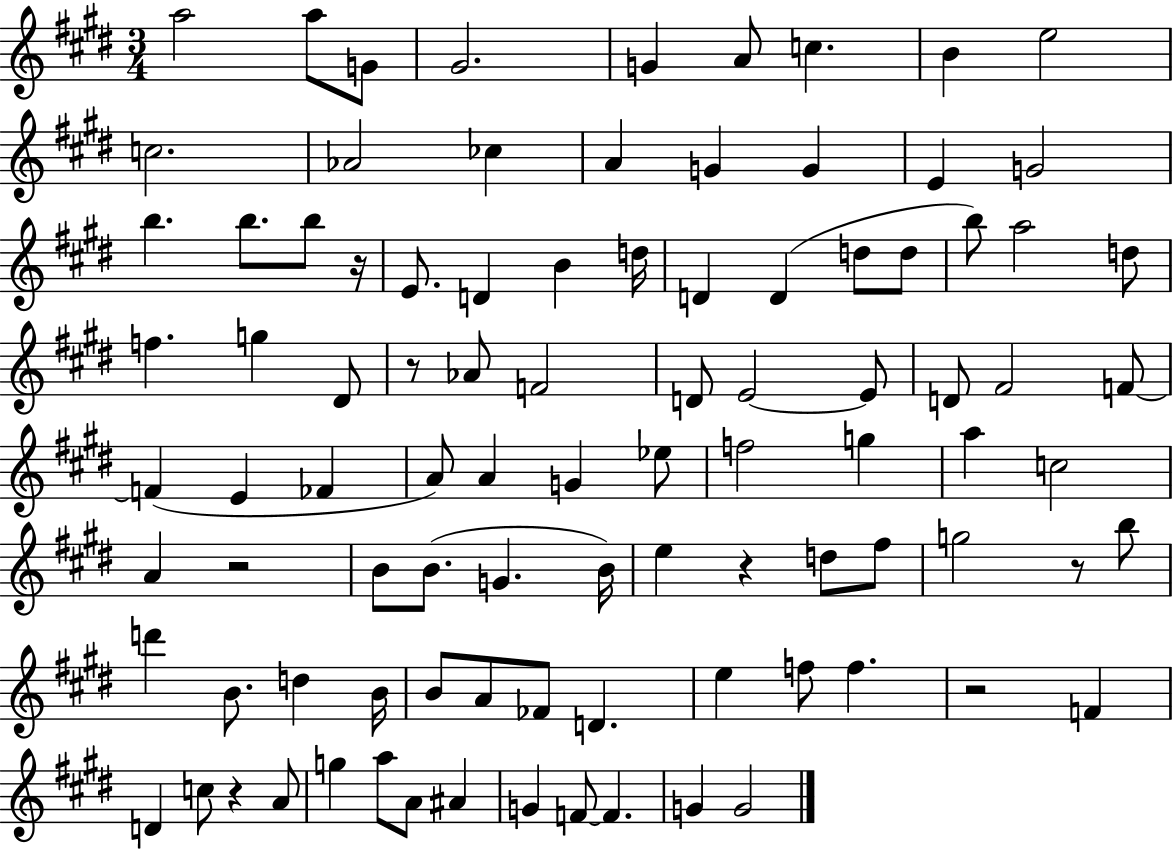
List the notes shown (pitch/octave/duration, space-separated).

A5/h A5/e G4/e G#4/h. G4/q A4/e C5/q. B4/q E5/h C5/h. Ab4/h Cb5/q A4/q G4/q G4/q E4/q G4/h B5/q. B5/e. B5/e R/s E4/e. D4/q B4/q D5/s D4/q D4/q D5/e D5/e B5/e A5/h D5/e F5/q. G5/q D#4/e R/e Ab4/e F4/h D4/e E4/h E4/e D4/e F#4/h F4/e F4/q E4/q Fb4/q A4/e A4/q G4/q Eb5/e F5/h G5/q A5/q C5/h A4/q R/h B4/e B4/e. G4/q. B4/s E5/q R/q D5/e F#5/e G5/h R/e B5/e D6/q B4/e. D5/q B4/s B4/e A4/e Fb4/e D4/q. E5/q F5/e F5/q. R/h F4/q D4/q C5/e R/q A4/e G5/q A5/e A4/e A#4/q G4/q F4/e F4/q. G4/q G4/h